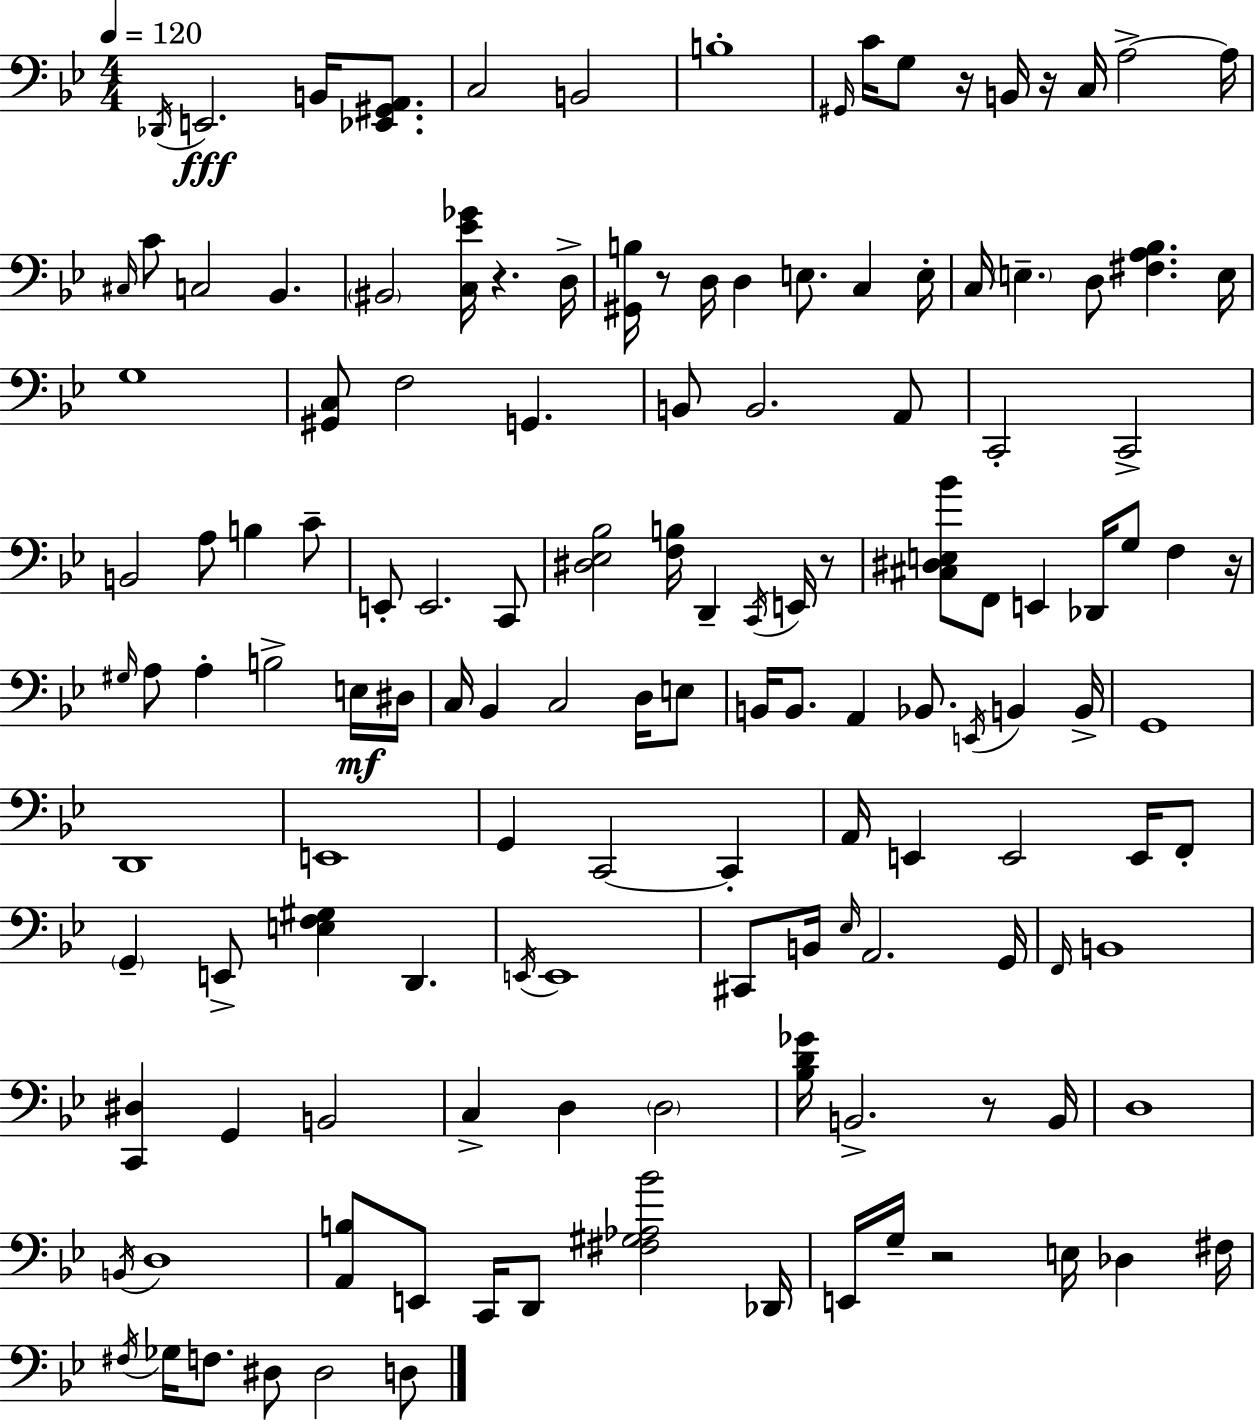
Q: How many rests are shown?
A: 8